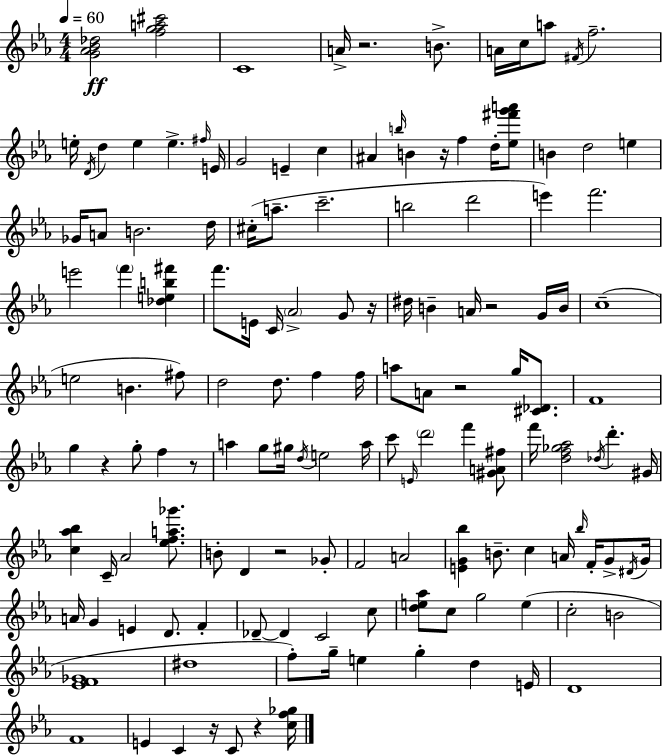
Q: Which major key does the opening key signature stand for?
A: Eb major